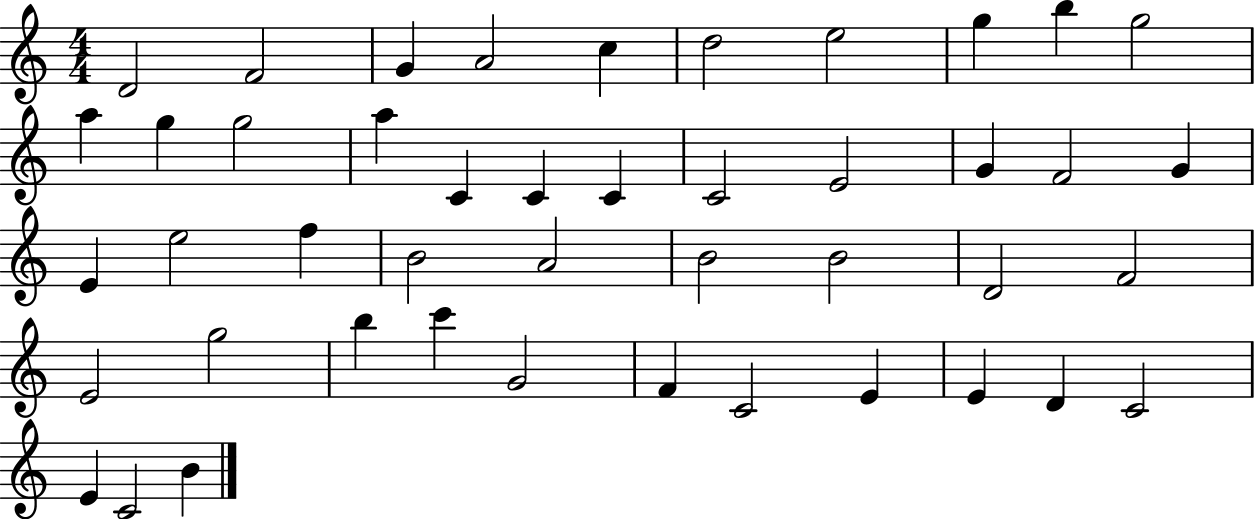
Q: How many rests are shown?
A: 0